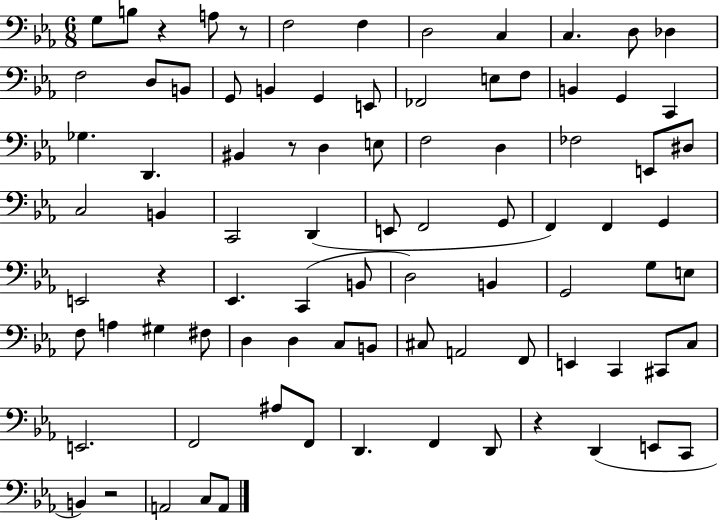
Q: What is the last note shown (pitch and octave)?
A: A2